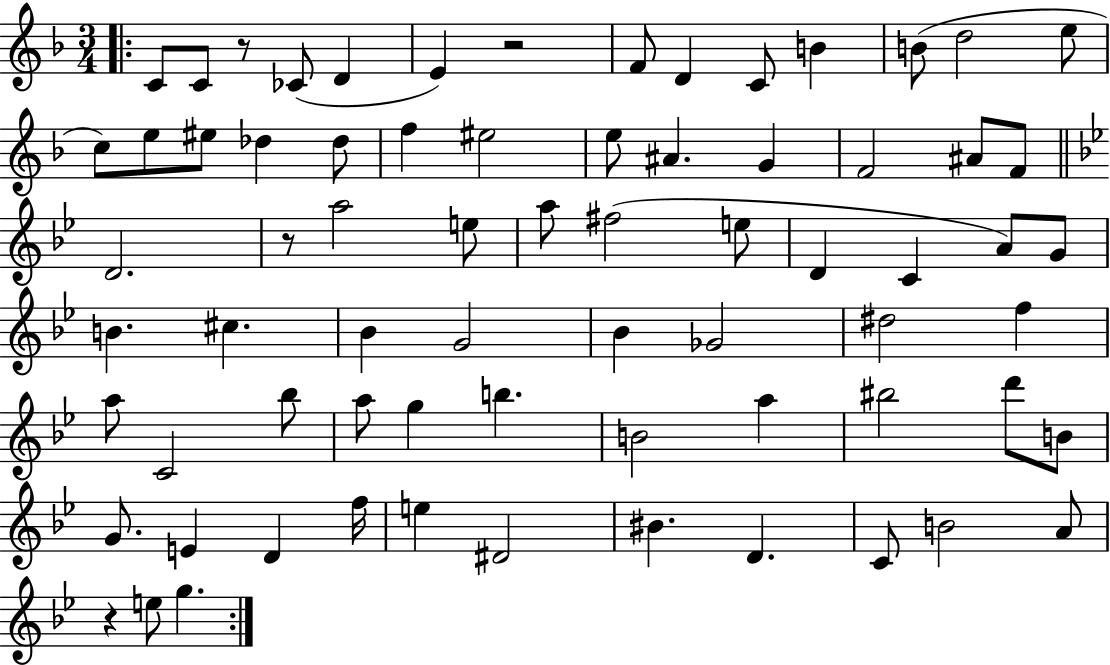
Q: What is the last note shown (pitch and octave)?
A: G5